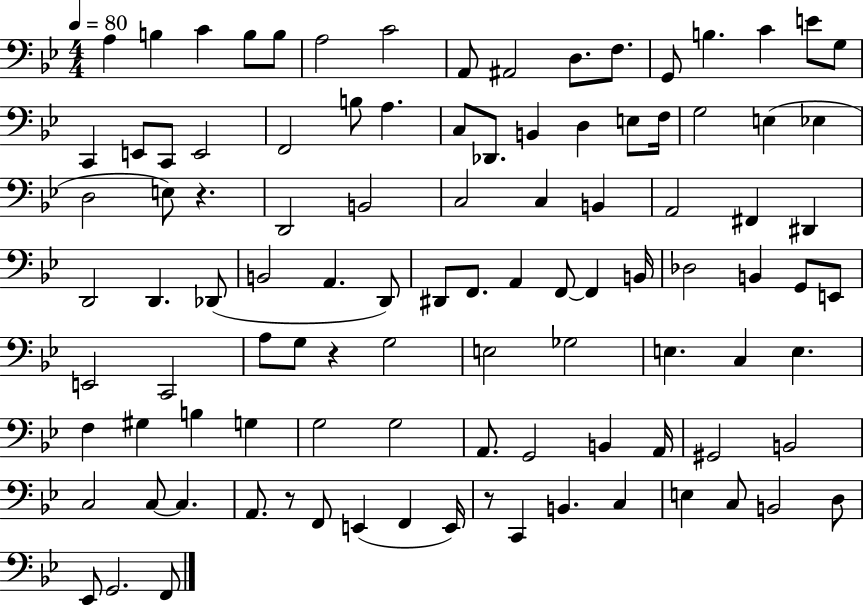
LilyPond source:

{
  \clef bass
  \numericTimeSignature
  \time 4/4
  \key bes \major
  \tempo 4 = 80
  a4 b4 c'4 b8 b8 | a2 c'2 | a,8 ais,2 d8. f8. | g,8 b4. c'4 e'8 g8 | \break c,4 e,8 c,8 e,2 | f,2 b8 a4. | c8 des,8. b,4 d4 e8 f16 | g2 e4( ees4 | \break d2 e8) r4. | d,2 b,2 | c2 c4 b,4 | a,2 fis,4 dis,4 | \break d,2 d,4. des,8( | b,2 a,4. d,8) | dis,8 f,8. a,4 f,8~ f,4 b,16 | des2 b,4 g,8 e,8 | \break e,2 c,2 | a8 g8 r4 g2 | e2 ges2 | e4. c4 e4. | \break f4 gis4 b4 g4 | g2 g2 | a,8. g,2 b,4 a,16 | gis,2 b,2 | \break c2 c8~ c4. | a,8. r8 f,8 e,4( f,4 e,16) | r8 c,4 b,4. c4 | e4 c8 b,2 d8 | \break ees,8 g,2. f,8 | \bar "|."
}